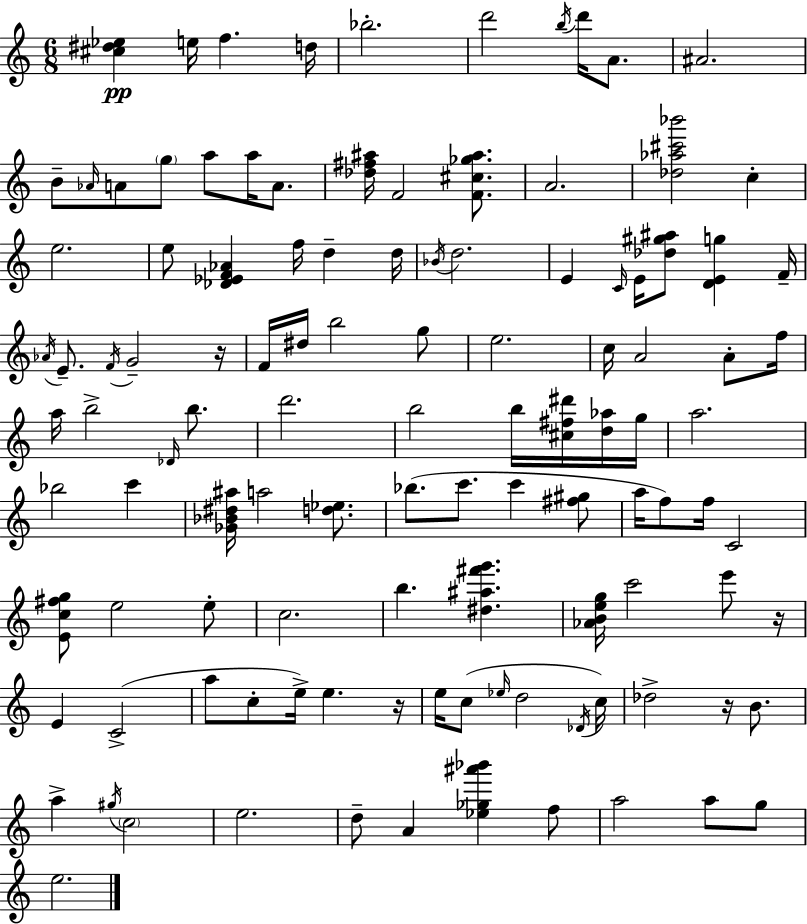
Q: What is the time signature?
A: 6/8